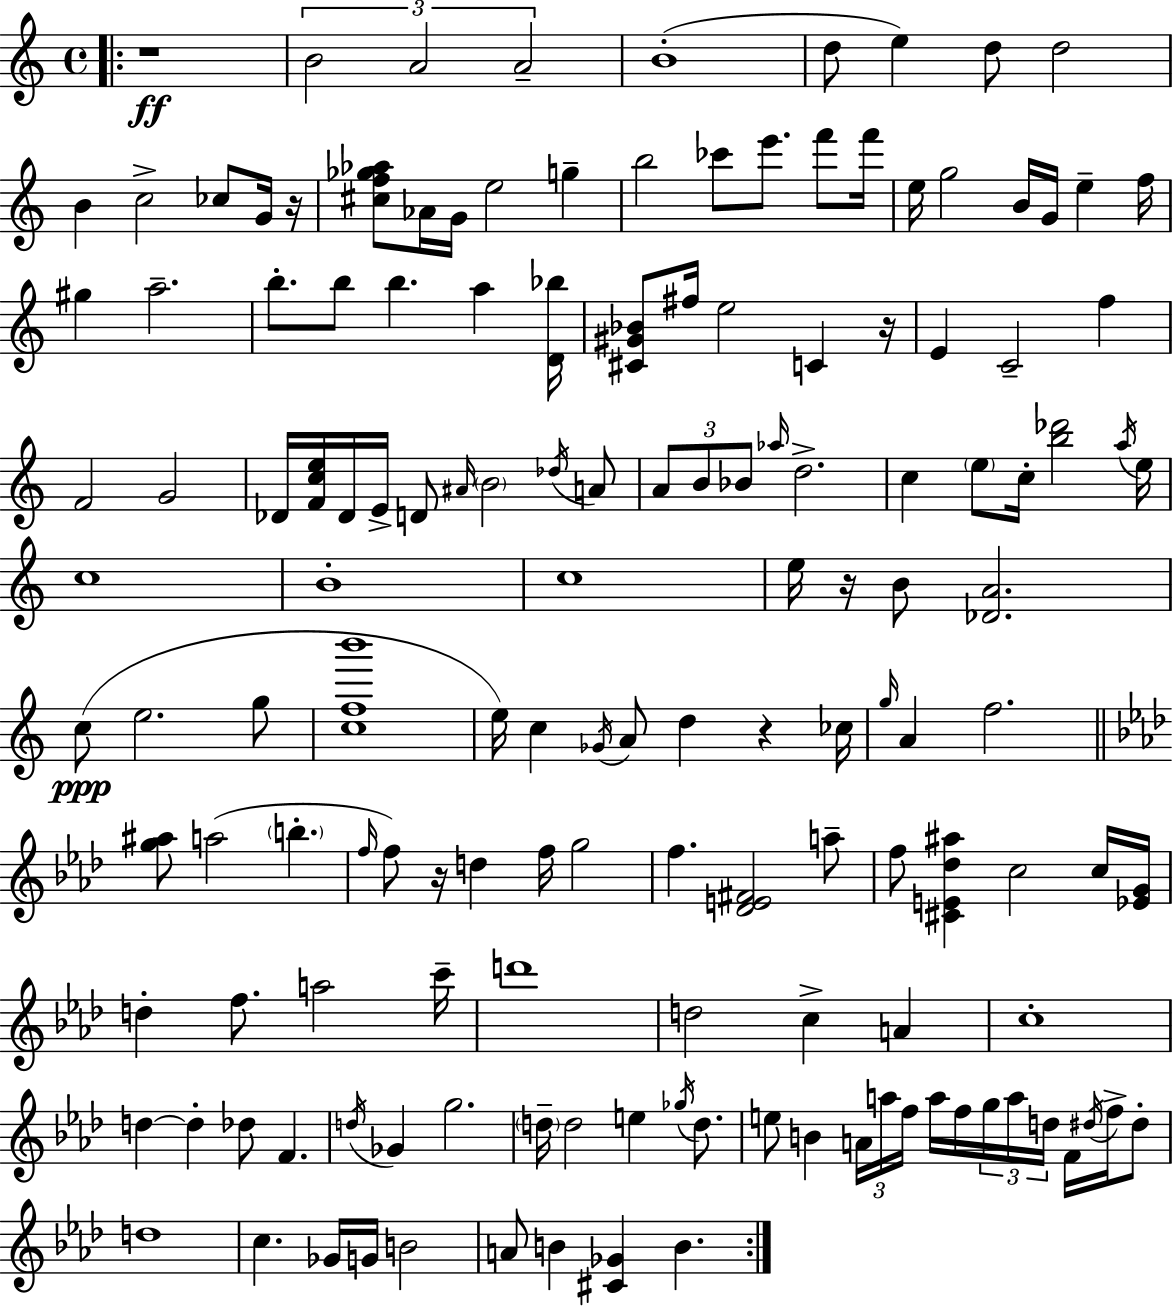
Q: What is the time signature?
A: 4/4